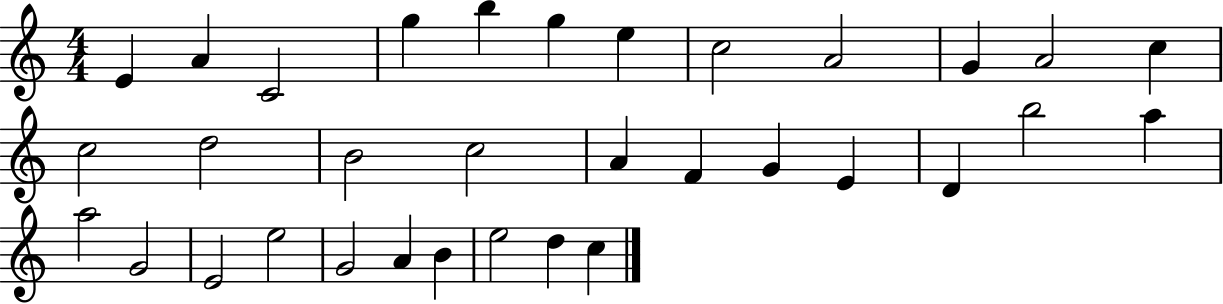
X:1
T:
M:4/4
L:1/8
K:C
E2 A2 C4 | g2 b2 g2 e2 | c4 A4 | G2 A4 c2 |
c4 d4 | B4 c4 | A2 F2 G2 E2 | D2 b4 a2 |
a4 G4 | E4 e4 | G4 A2 B2 | e4 d2 c2 |]